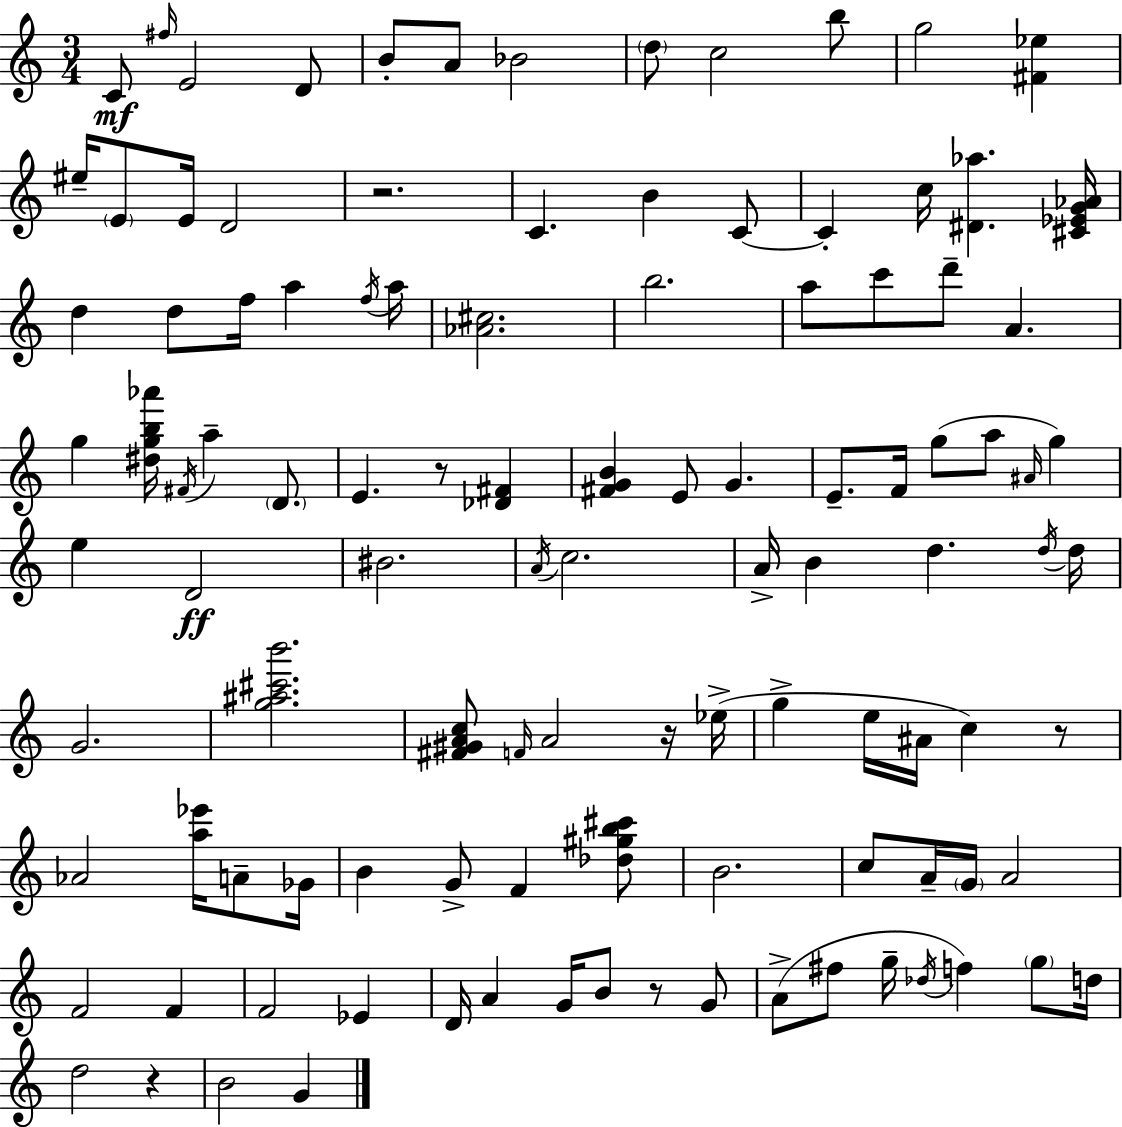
{
  \clef treble
  \numericTimeSignature
  \time 3/4
  \key c \major
  c'8\mf \grace { fis''16 } e'2 d'8 | b'8-. a'8 bes'2 | \parenthesize d''8 c''2 b''8 | g''2 <fis' ees''>4 | \break eis''16-- \parenthesize e'8 e'16 d'2 | r2. | c'4. b'4 c'8~ | c'4-. c''16 <dis' aes''>4. <cis' ees' g' aes'>16 | \break d''4 d''8 f''16 a''4 \acciaccatura { f''16 } a''16 | <aes' cis''>2. | b''2. | a''8 c'''8 d'''8-- a'4. | \break g''4 <dis'' g'' b'' aes'''>16 \acciaccatura { fis'16 } a''4-- \parenthesize d'8. | e'4. r8 <des' fis'>4 | <fis' g' b'>4 e'8 g'4. | e'8.-- f'16 g''8( a''8 \grace { ais'16 } g''4) | \break e''4 d'2\ff | bis'2. | \acciaccatura { a'16 } c''2. | a'16-> b'4 d''4. \acciaccatura { d''16 } d''16 | \break g'2. | <g'' ais'' cis''' b'''>2. | <fis' gis' a' c''>8 \grace { f'16 } a'2 r16 ees''16->( | g''4-> e''16 ais'16 c''4) r8 | \break aes'2 <a'' ees'''>16 a'8-- ges'16 | b'4 g'8-> f'4 <des'' gis'' b'' cis'''>8 | b'2. | c''8 a'16-- \parenthesize g'16 a'2 | \break f'2 f'4 | f'2 ees'4 | d'16 a'4 g'16 b'8 r8 g'8 | a'8->( fis''8 g''16-- \acciaccatura { des''16 } f''4) \parenthesize g''8 d''16 | \break d''2 r4 | b'2 g'4 | \bar "|."
}